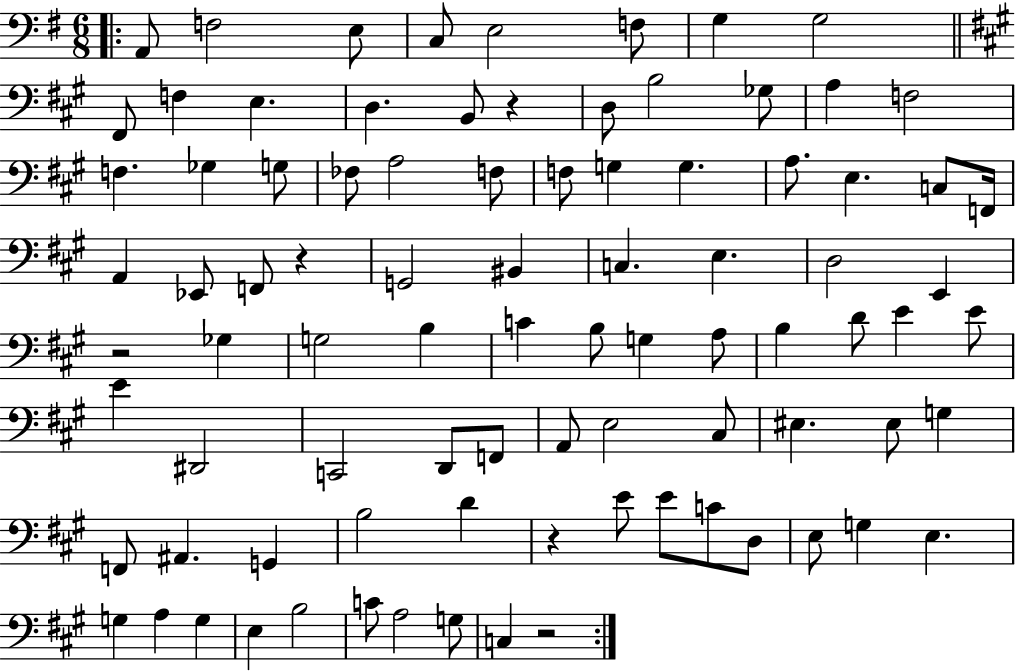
X:1
T:
M:6/8
L:1/8
K:G clef=bass
|: A,, =F,4 E, | C, E,4 =F, | G,2 G,4 ||
K:A clef=bass
F,, =F,2 E,3 | D,3 B,, z2 | D, B,4 _G, | A,2 =F,4 |
=F,3 _G,2 =G, | _F, A,4 =F, | =F, =G,2 =G,3 | A,3/2 E,3 =C, =F,,/2 |
A,,2 _E,, =F,, z2 | =G,,4 ^B,,2 | =C,3 E,3 | D,4 E,,2 |
z4 _G,2 | =G,4 B,2 | =C2 B, =G,2 A, | B,2 D E2 E |
E2 ^D,,4 | =C,,4 D,, =F,, | A,, E,4 C, | ^E,3 ^E, =G,2 |
=F,, ^A,,3 =G,,2 | B,4 D2 | z2 E E =C D, | E, =G,2 E,3 |
=G,2 A,2 =G,2 | E,2 B,4 | =C A,4 =G, | =C,2 z4 :|